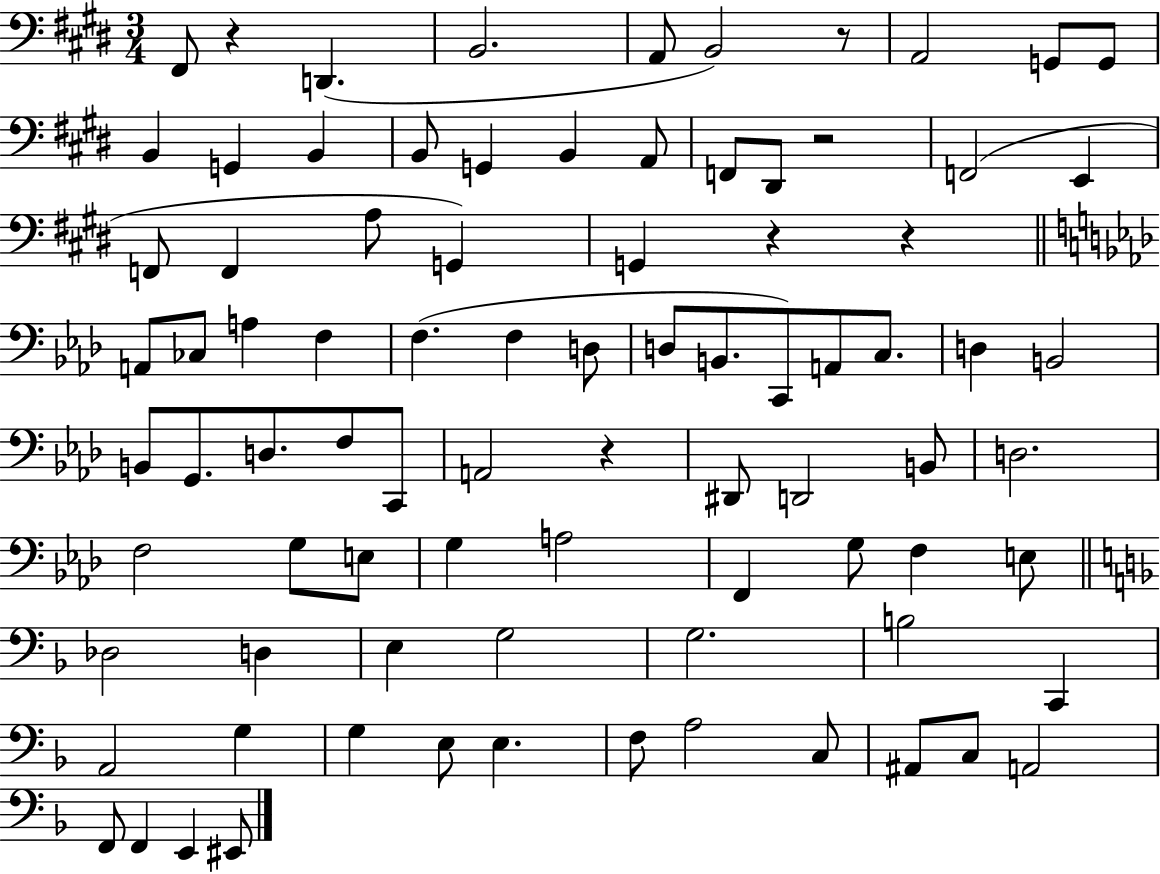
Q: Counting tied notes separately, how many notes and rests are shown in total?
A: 85